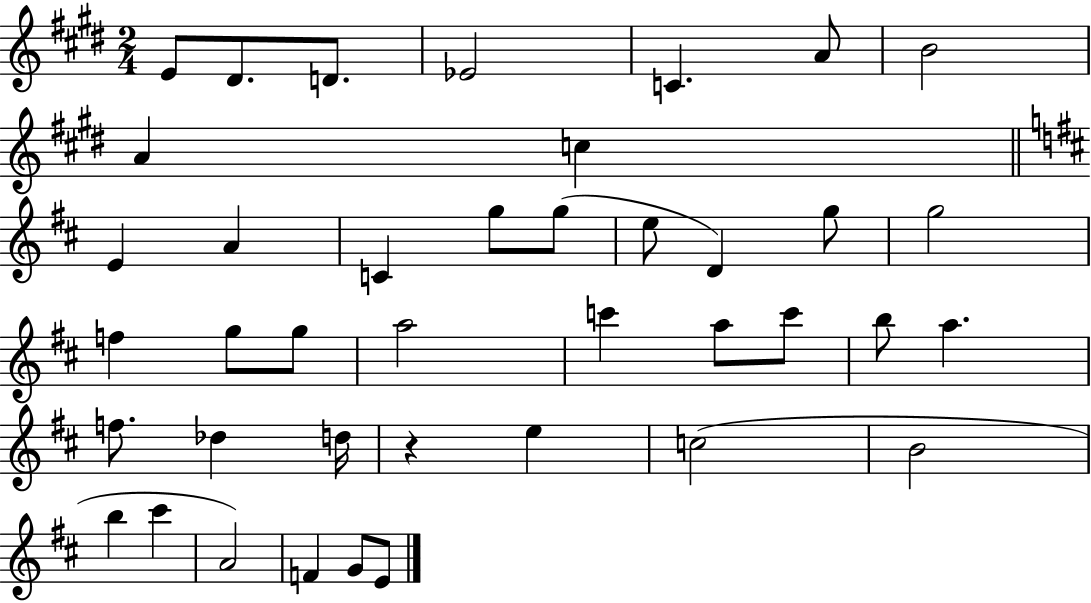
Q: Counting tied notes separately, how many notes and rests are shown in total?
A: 40